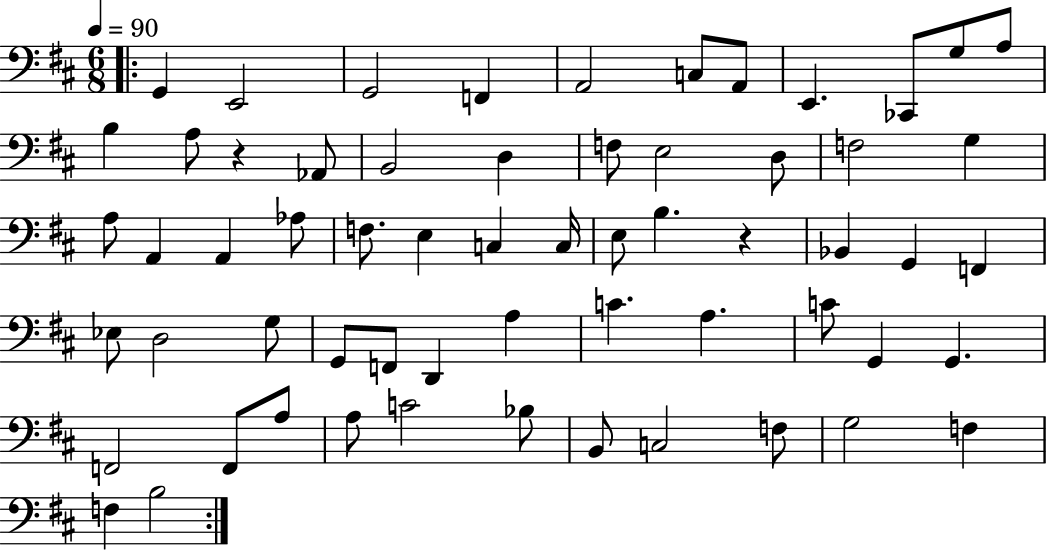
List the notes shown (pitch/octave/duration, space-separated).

G2/q E2/h G2/h F2/q A2/h C3/e A2/e E2/q. Cb2/e G3/e A3/e B3/q A3/e R/q Ab2/e B2/h D3/q F3/e E3/h D3/e F3/h G3/q A3/e A2/q A2/q Ab3/e F3/e. E3/q C3/q C3/s E3/e B3/q. R/q Bb2/q G2/q F2/q Eb3/e D3/h G3/e G2/e F2/e D2/q A3/q C4/q. A3/q. C4/e G2/q G2/q. F2/h F2/e A3/e A3/e C4/h Bb3/e B2/e C3/h F3/e G3/h F3/q F3/q B3/h